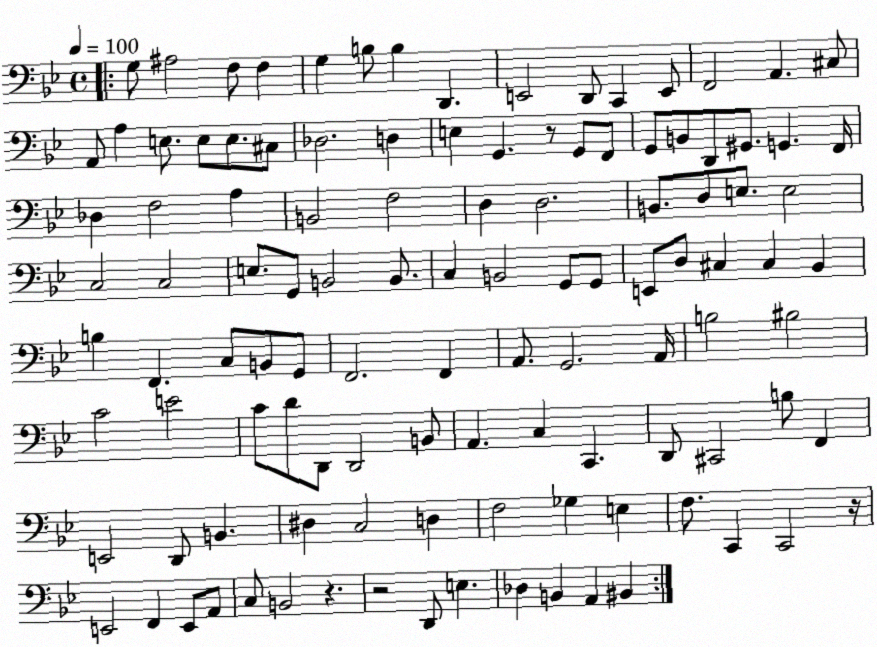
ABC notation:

X:1
T:
M:C
L:1/8
Q:1/4=100
K:Bb clef=bass
|: G, ^A,4 F, F,2 | G,2 =B, =B,2 D,,3 | =E,,4 D,, C,,2 =E,, | F,,4 A,,3 ^C, |
A,, A,2 =E,3/2 =E, =E,3/2 ^C, | _D,6 =D,2 | =E,2 G,,3 z G,, F,, | G,, =B,, D,, ^G,,3/2 =G,,3 F,,/2 |
_D,2 F,4 A,2 | =B,,4 F,4 | D,2 D,6 | =B,,3/2 D, =E,3/2 =E,4 |
C,4 C,4 | =E,3/2 G,, =B,,4 =B,,3/2 | C,2 =B,,4 G,, G,, | =E,, D, ^C,2 ^C,2 B,,2 |
=B,2 F,,3 C, =B,, G,, | F,,6 F,,2 | A,,3/2 G,,6 A,,/2 | =B,4 ^B,4 |
C4 =E4 | C D D,, D,,4 =B,, | A,,3 C,2 C,,3 | D,, ^C,,4 =B, F,,2 |
=E,,4 D,, =B,,3 | ^D,2 C,4 =D,2 | F,4 _G,2 =E,2 | F,3/2 C,,2 C,,4 z/2 |
=E,,4 F,,2 =E,, A,, | C, =B,,4 z3 | z4 D,, =E,3 | _D,2 =B,,2 A,,2 ^B,,2 :|